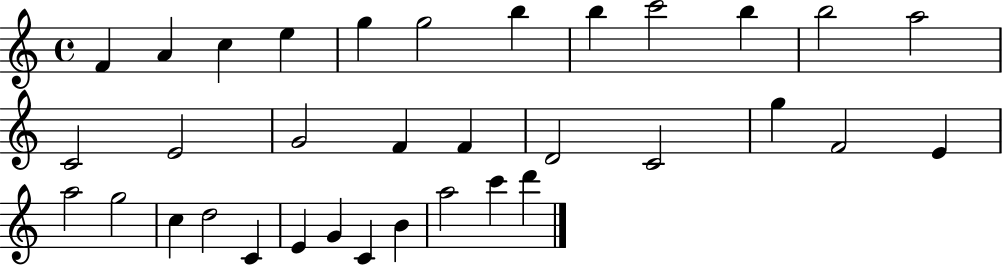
{
  \clef treble
  \time 4/4
  \defaultTimeSignature
  \key c \major
  f'4 a'4 c''4 e''4 | g''4 g''2 b''4 | b''4 c'''2 b''4 | b''2 a''2 | \break c'2 e'2 | g'2 f'4 f'4 | d'2 c'2 | g''4 f'2 e'4 | \break a''2 g''2 | c''4 d''2 c'4 | e'4 g'4 c'4 b'4 | a''2 c'''4 d'''4 | \break \bar "|."
}